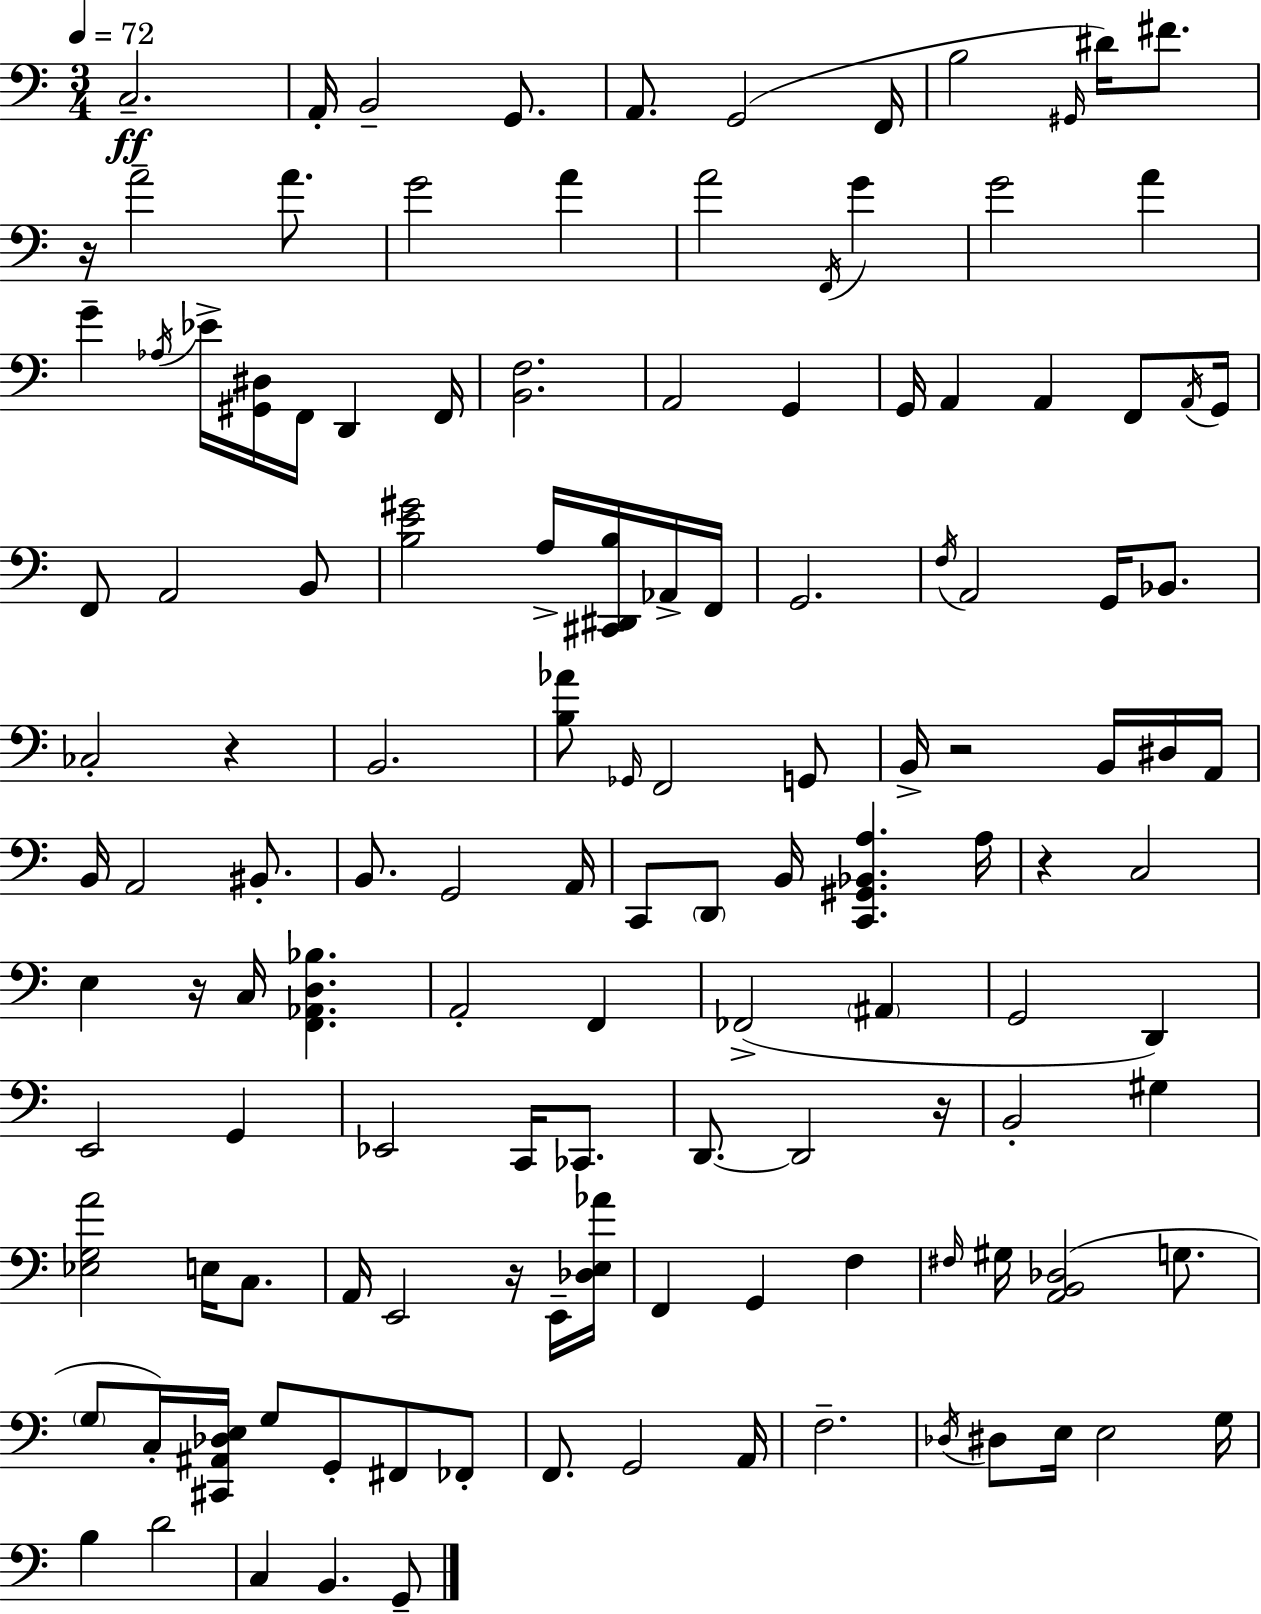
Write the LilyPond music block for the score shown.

{
  \clef bass
  \numericTimeSignature
  \time 3/4
  \key c \major
  \tempo 4 = 72
  c2.--\ff | a,16-. b,2-- g,8. | a,8. g,2( f,16 | b2 \grace { gis,16 }) dis'16 fis'8. | \break r16 a'2-- a'8. | g'2 a'4 | a'2 \acciaccatura { f,16 } g'4 | g'2 a'4 | \break g'4-- \acciaccatura { aes16 } ees'16-> <gis, dis>16 f,16 d,4 f,16 | <b, f>2. | a,2 g,4 | g,16 a,4 a,4 f,8 \acciaccatura { a,16 } g,16 | \break f,8 a,2 b,8 | <b e' gis'>2 a16-> <cis, dis, b>16 aes,16-> f,16 | g,2. | \acciaccatura { f16 } a,2 g,16 bes,8. | \break ces2-. r4 | b,2. | <b aes'>8 \grace { ges,16 } f,2 g,8 | b,16-> r2 b,16 dis16 a,16 | \break b,16 a,2 bis,8.-. | b,8. g,2 a,16 | c,8 \parenthesize d,8 b,16 <c, gis, bes, a>4. a16 | r4 c2 | \break e4 r16 c16 <f, aes, d bes>4. | a,2-. f,4 | fes,2->( \parenthesize ais,4 | g,2 d,4) | \break e,2 g,4 | ees,2 c,16 ces,8. | d,8.~ d,2 r16 | b,2-. gis4 | \break <ees g a'>2 e16 c8. | a,16 e,2 r16 e,16-- <des e aes'>16 | f,4 g,4 f4 | \grace { fis16 } gis16 <a, b, des>2( g8. | \break \parenthesize g8 c16-.) <cis, ais, des e>16 g8 g,8-. fis,8 fes,8-. | f,8. g,2 a,16 | f2.-- | \acciaccatura { des16 } dis8 e16 e2 g16 | \break b4 d'2 | c4 b,4. g,8-- | \bar "|."
}